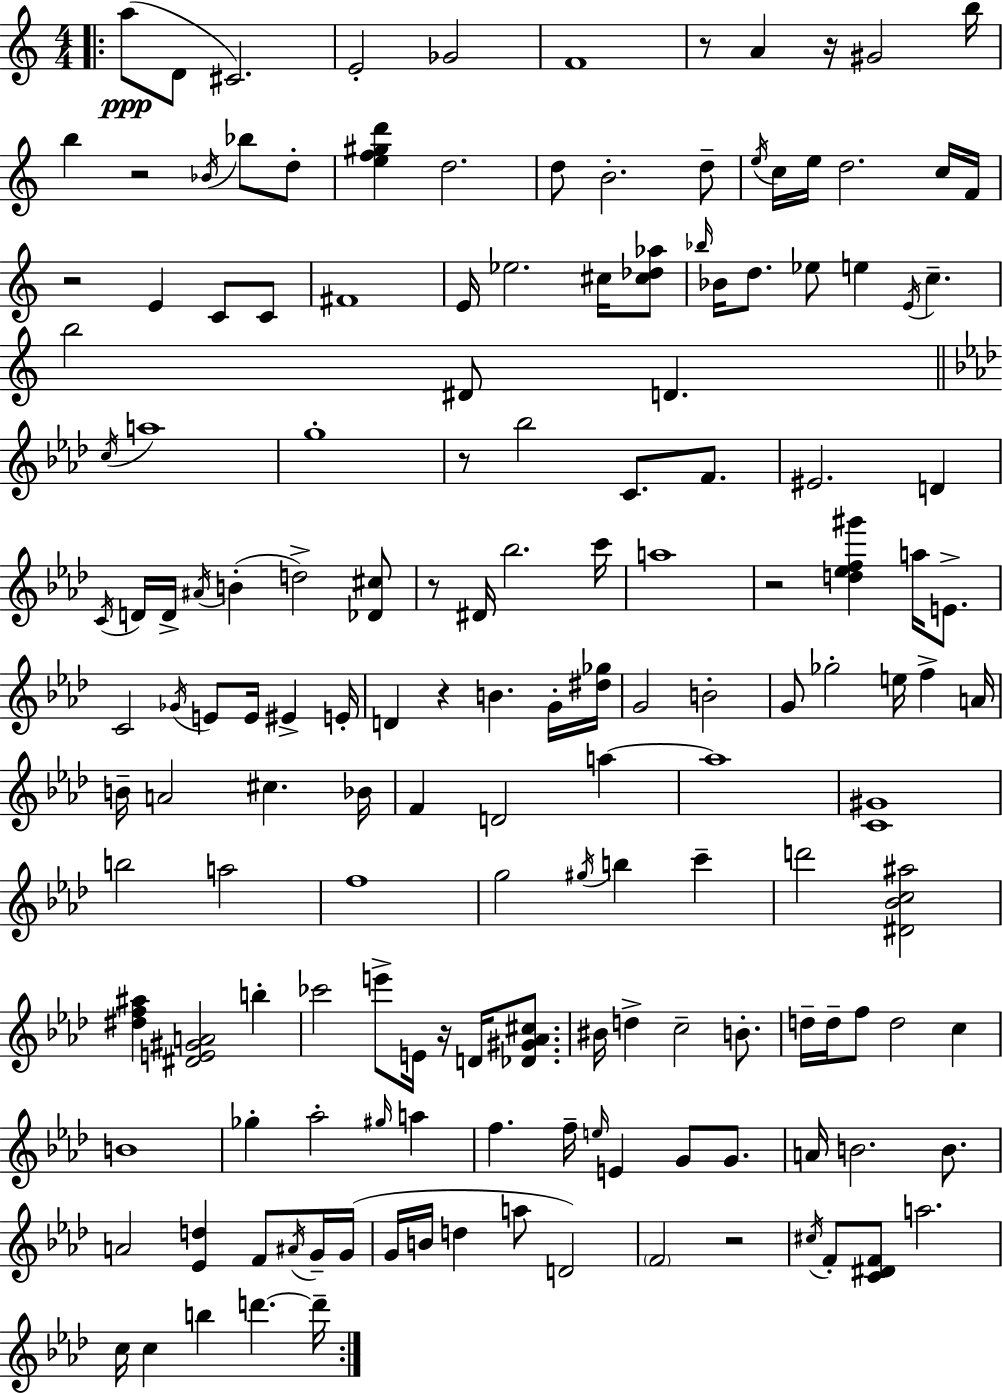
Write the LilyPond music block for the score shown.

{
  \clef treble
  \numericTimeSignature
  \time 4/4
  \key c \major
  \repeat volta 2 { \bar ".|:" a''8(\ppp d'8 cis'2.) | e'2-. ges'2 | f'1 | r8 a'4 r16 gis'2 b''16 | \break b''4 r2 \acciaccatura { bes'16 } bes''8 d''8-. | <e'' f'' gis'' d'''>4 d''2. | d''8 b'2.-. d''8-- | \acciaccatura { e''16 } c''16 e''16 d''2. c''16 f'16 | \break r2 e'4 c'8 c'8 | fis'1 | e'16 ees''2. cis''16 <cis'' des'' aes''>8 | \grace { bes''16 } bes'16 d''8. ees''8 e''4 \acciaccatura { e'16 } c''4.-- | \break b''2 dis'8 d'4. | \bar "||" \break \key aes \major \acciaccatura { c''16 } a''1 | g''1-. | r8 bes''2 c'8. f'8. | eis'2. d'4 | \break \acciaccatura { c'16 } d'16 d'16-> \acciaccatura { ais'16 }( b'4-. d''2->) <des' cis''>8 | r8 dis'16 bes''2. c'''16 | a''1 | r2 <d'' ees'' f'' gis'''>4 a''16 e'8.-> | \break c'2 \acciaccatura { ges'16 } e'8 e'16 eis'4-> e'16-. | d'4 r4 b'4. g'16-. <dis'' ges''>16 | g'2 b'2-. | g'8 ges''2-. e''16 f''4-> a'16 | \break b'16-- a'2 cis''4. bes'16 | f'4 d'2 a''4~ | a''1 | <c' gis'>1 | \break b''2 a''2 | f''1 | g''2 \acciaccatura { gis''16 } b''4 c'''4-- | d'''2 <dis' bes' c'' ais''>2 | \break <dis'' f'' ais''>4 <dis' e' gis' a'>2 b''4-. | ces'''2 e'''8-> e'16 r16 d'16 <des' gis' aes' cis''>8. | bis'16 d''4-> c''2-- b'8.-. | d''16-- d''16-- f''8 d''2 c''4 | \break b'1 | ges''4-. aes''2-. \grace { gis''16 } a''4 | f''4. f''16-- \grace { e''16 } e'4 g'8 g'8. | a'16 b'2. b'8. | \break a'2 <ees' d''>4 f'8 \acciaccatura { ais'16 } g'16-- g'16( | g'16 b'16 d''4 a''8 d'2) | \parenthesize f'2 r2 | \acciaccatura { cis''16 } f'8-. <c' dis' f'>8 a''2. | \break c''16 c''4 b''4 d'''4.~ d'''16-- | }
}